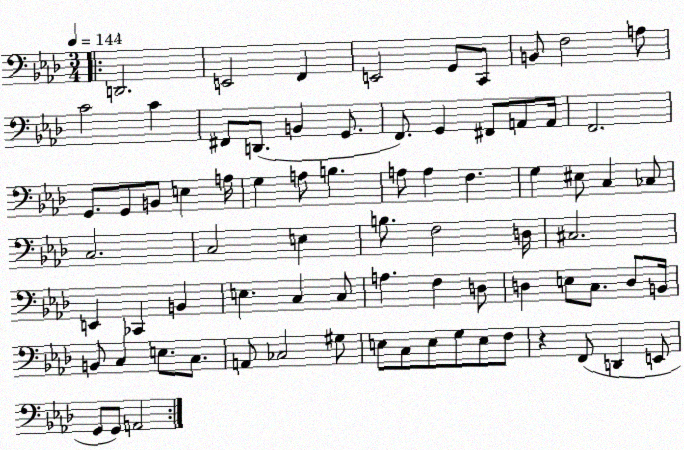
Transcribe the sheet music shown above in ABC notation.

X:1
T:
M:3/4
L:1/8
Q:1/4=144
K:Ab clef=bass
|: =D,,6 | =E,,4 F,,2 | =E,,4 G,, C,, | =B,, F,4 =A, |
C4 C2 | ^F,, (=D,,3/2 =B,,2 G,,3/2 | F,,3/2) G,,2 ^F,, =A,, =A,,/2 | F,,6 |
G,,3/2 G,, =B,, =E,2 =A,/2 | G,2 =A, =B,3 | =A, =A,2 F,3 | G,2 ^E, C,2 _C, |
C,6 | C,4 =E,2 | =B,3/2 F,4 =D,/2 | ^C,6 |
=E,,2 _C,,2 =B,,2 | =E,3 C,2 C, | =A,3 F,2 =D, | =D,2 =E, C,3/2 =D, =B,,/2 |
=B,, C,2 =E,3/2 C,3/2 | =A,, _C,4 ^G, | =E, C, =E, G, =E, F, | z2 (F,, =D,,2 =E,, |
G,, G,,) =A,,4 :|